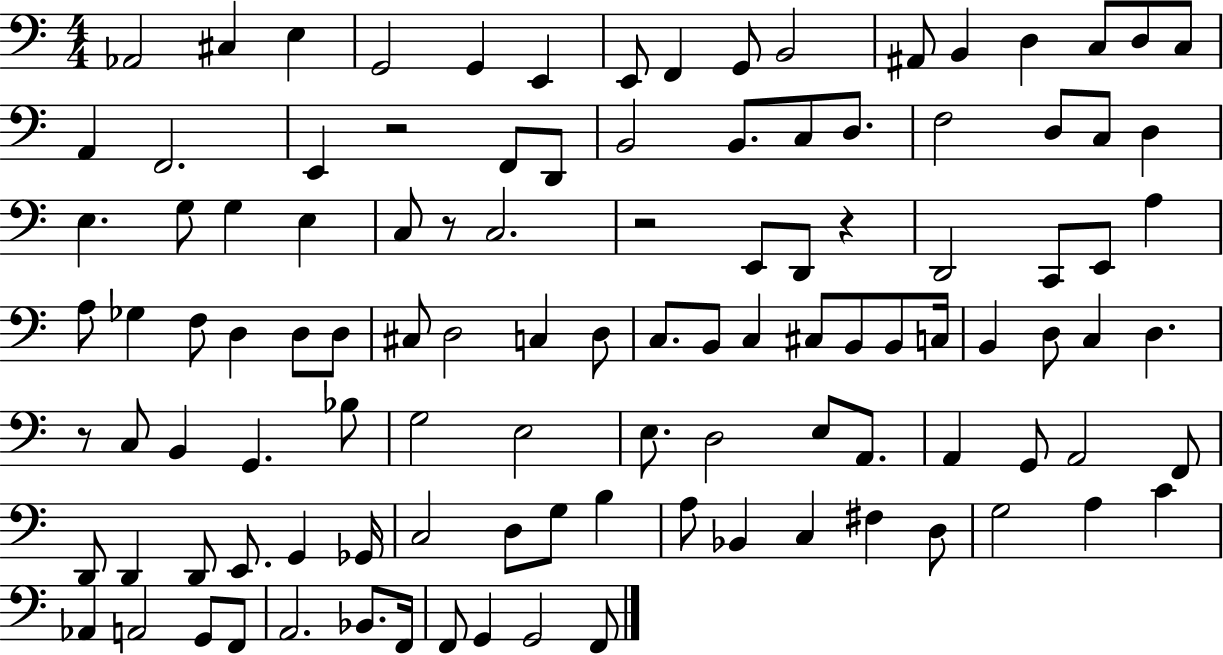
{
  \clef bass
  \numericTimeSignature
  \time 4/4
  \key c \major
  aes,2 cis4 e4 | g,2 g,4 e,4 | e,8 f,4 g,8 b,2 | ais,8 b,4 d4 c8 d8 c8 | \break a,4 f,2. | e,4 r2 f,8 d,8 | b,2 b,8. c8 d8. | f2 d8 c8 d4 | \break e4. g8 g4 e4 | c8 r8 c2. | r2 e,8 d,8 r4 | d,2 c,8 e,8 a4 | \break a8 ges4 f8 d4 d8 d8 | cis8 d2 c4 d8 | c8. b,8 c4 cis8 b,8 b,8 c16 | b,4 d8 c4 d4. | \break r8 c8 b,4 g,4. bes8 | g2 e2 | e8. d2 e8 a,8. | a,4 g,8 a,2 f,8 | \break d,8 d,4 d,8 e,8. g,4 ges,16 | c2 d8 g8 b4 | a8 bes,4 c4 fis4 d8 | g2 a4 c'4 | \break aes,4 a,2 g,8 f,8 | a,2. bes,8. f,16 | f,8 g,4 g,2 f,8 | \bar "|."
}